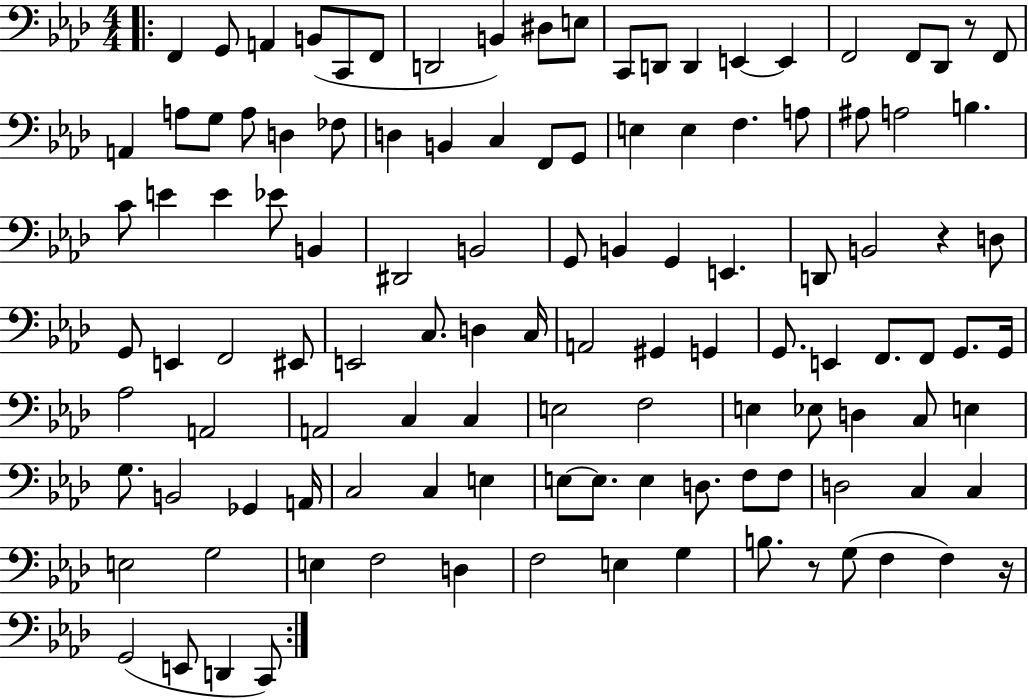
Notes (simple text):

F2/q G2/e A2/q B2/e C2/e F2/e D2/h B2/q D#3/e E3/e C2/e D2/e D2/q E2/q E2/q F2/h F2/e Db2/e R/e F2/e A2/q A3/e G3/e A3/e D3/q Fb3/e D3/q B2/q C3/q F2/e G2/e E3/q E3/q F3/q. A3/e A#3/e A3/h B3/q. C4/e E4/q E4/q Eb4/e B2/q D#2/h B2/h G2/e B2/q G2/q E2/q. D2/e B2/h R/q D3/e G2/e E2/q F2/h E#2/e E2/h C3/e. D3/q C3/s A2/h G#2/q G2/q G2/e. E2/q F2/e. F2/e G2/e. G2/s Ab3/h A2/h A2/h C3/q C3/q E3/h F3/h E3/q Eb3/e D3/q C3/e E3/q G3/e. B2/h Gb2/q A2/s C3/h C3/q E3/q E3/e E3/e. E3/q D3/e. F3/e F3/e D3/h C3/q C3/q E3/h G3/h E3/q F3/h D3/q F3/h E3/q G3/q B3/e. R/e G3/e F3/q F3/q R/s G2/h E2/e D2/q C2/e